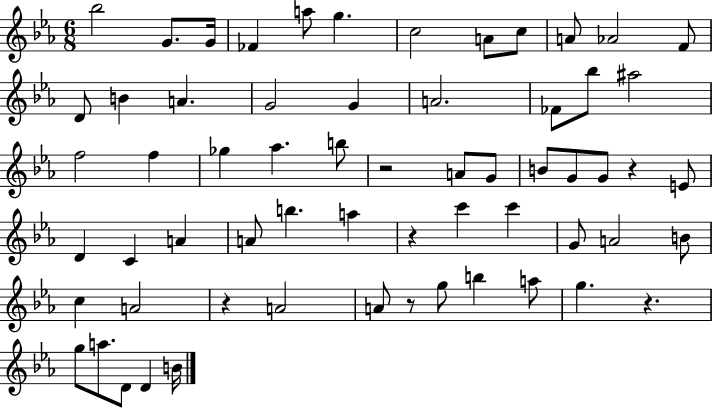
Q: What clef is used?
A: treble